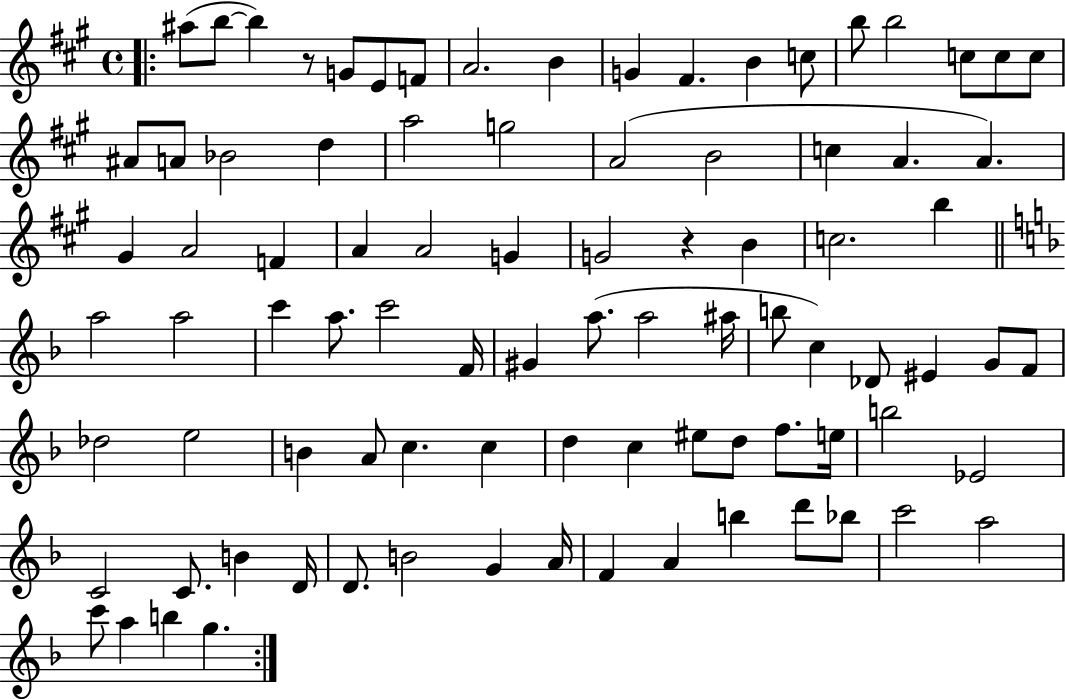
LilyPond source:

{
  \clef treble
  \time 4/4
  \defaultTimeSignature
  \key a \major
  \repeat volta 2 { \bar ".|:" ais''8( b''8~ b''4) r8 g'8 e'8 f'8 | a'2. b'4 | g'4 fis'4. b'4 c''8 | b''8 b''2 c''8 c''8 c''8 | \break ais'8 a'8 bes'2 d''4 | a''2 g''2 | a'2( b'2 | c''4 a'4. a'4.) | \break gis'4 a'2 f'4 | a'4 a'2 g'4 | g'2 r4 b'4 | c''2. b''4 | \break \bar "||" \break \key d \minor a''2 a''2 | c'''4 a''8. c'''2 f'16 | gis'4 a''8.( a''2 ais''16 | b''8 c''4) des'8 eis'4 g'8 f'8 | \break des''2 e''2 | b'4 a'8 c''4. c''4 | d''4 c''4 eis''8 d''8 f''8. e''16 | b''2 ees'2 | \break c'2 c'8. b'4 d'16 | d'8. b'2 g'4 a'16 | f'4 a'4 b''4 d'''8 bes''8 | c'''2 a''2 | \break c'''8 a''4 b''4 g''4. | }
}